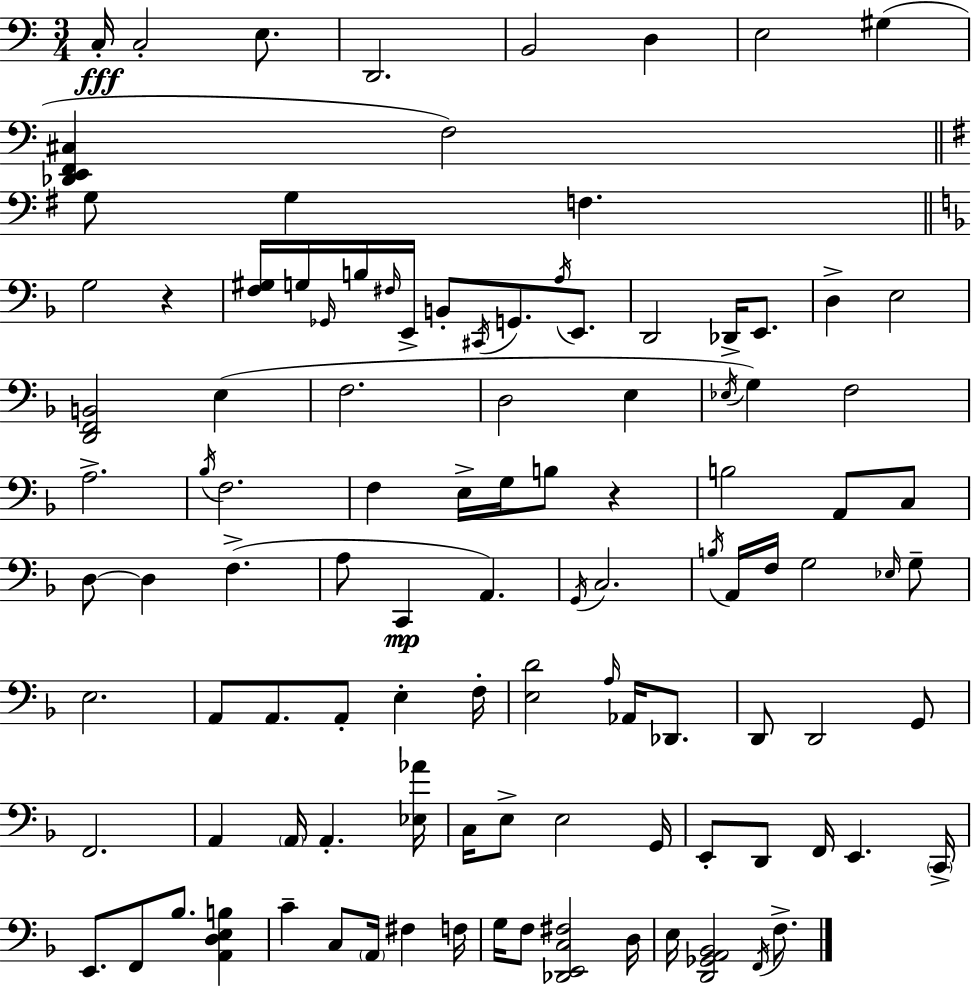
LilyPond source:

{
  \clef bass
  \numericTimeSignature
  \time 3/4
  \key c \major
  c16-.\fff c2-. e8. | d,2. | b,2 d4 | e2 gis4( | \break <des, e, f, cis>4 f2) | \bar "||" \break \key g \major g8 g4 f4. | \bar "||" \break \key d \minor g2 r4 | <f gis>16 g16 \grace { ges,16 } b16 \grace { fis16 } e,16-> b,8-. \acciaccatura { cis,16 } g,8. \acciaccatura { a16 } e,8. | d,2 des,16-> e,8. | d4-> e2 | \break <d, f, b,>2 e4( | f2. | d2 e4 | \acciaccatura { ees16 }) g4 f2 | \break a2.-> | \acciaccatura { bes16 } f2. | f4 e16-> g16 b8 r4 | b2 a,8 c8 | \break d8~ d4 f4.->( | a8 c,4\mp a,4.) | \acciaccatura { g,16 } c2. | \acciaccatura { b16 } a,16 f16 g2 \grace { ees16 } g8-- | \break e2. | a,8 a,8. a,8-. e4-. f16-. | <e d'>2 \grace { a16 } aes,16 des,8. | d,8 d,2 g,8 | \break f,2. | a,4 \parenthesize a,16 a,4.-. <ees aes'>16 | c16 e8-> e2 g,16 | e,8-. d,8 f,16 e,4. \parenthesize c,16-> | \break e,8. f,8 bes8. <a, d e b>4 | c'4-- c8 \parenthesize a,16 fis4 f16 | g16 f8 <des, e, c fis>2 d16 | e16 <d, ges, a, bes,>2 \acciaccatura { f,16 } f8.-> | \break \bar "|."
}